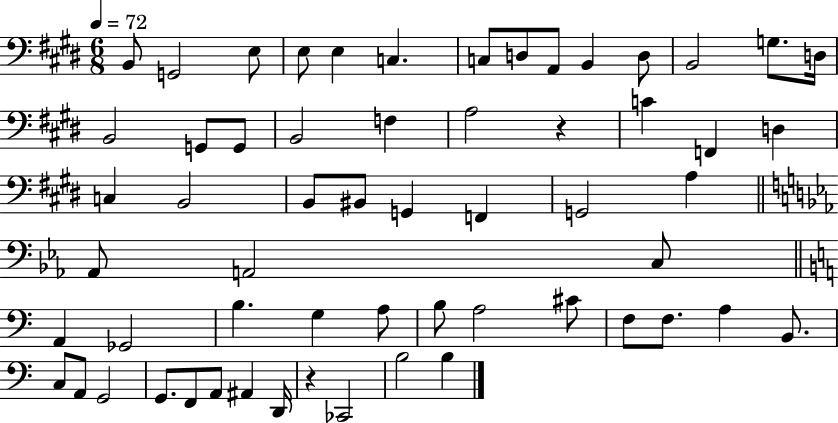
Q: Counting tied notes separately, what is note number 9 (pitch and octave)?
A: A2